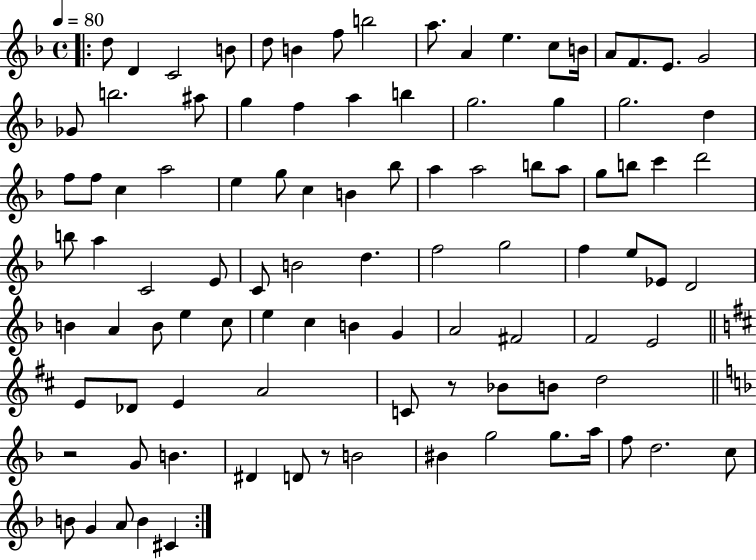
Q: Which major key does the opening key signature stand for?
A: F major